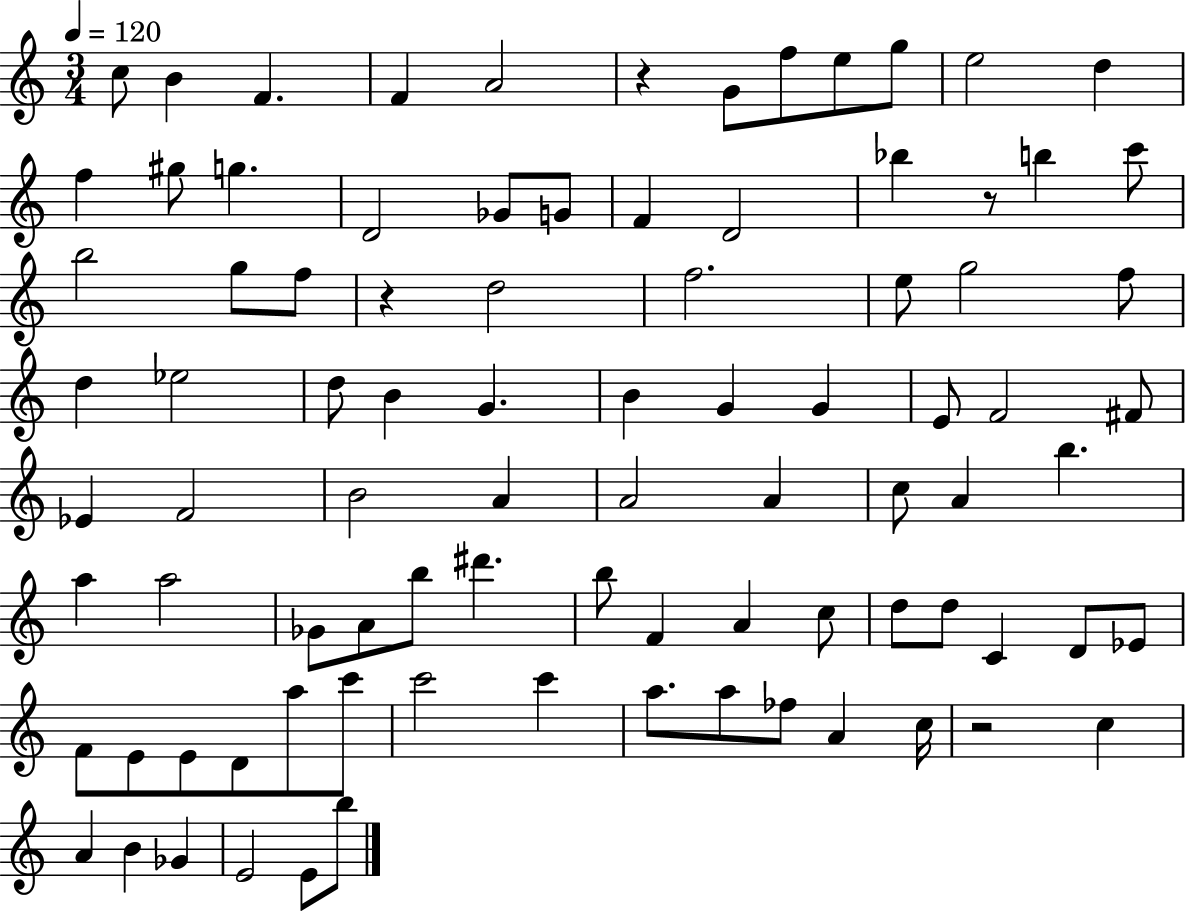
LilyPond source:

{
  \clef treble
  \numericTimeSignature
  \time 3/4
  \key c \major
  \tempo 4 = 120
  c''8 b'4 f'4. | f'4 a'2 | r4 g'8 f''8 e''8 g''8 | e''2 d''4 | \break f''4 gis''8 g''4. | d'2 ges'8 g'8 | f'4 d'2 | bes''4 r8 b''4 c'''8 | \break b''2 g''8 f''8 | r4 d''2 | f''2. | e''8 g''2 f''8 | \break d''4 ees''2 | d''8 b'4 g'4. | b'4 g'4 g'4 | e'8 f'2 fis'8 | \break ees'4 f'2 | b'2 a'4 | a'2 a'4 | c''8 a'4 b''4. | \break a''4 a''2 | ges'8 a'8 b''8 dis'''4. | b''8 f'4 a'4 c''8 | d''8 d''8 c'4 d'8 ees'8 | \break f'8 e'8 e'8 d'8 a''8 c'''8 | c'''2 c'''4 | a''8. a''8 fes''8 a'4 c''16 | r2 c''4 | \break a'4 b'4 ges'4 | e'2 e'8 b''8 | \bar "|."
}